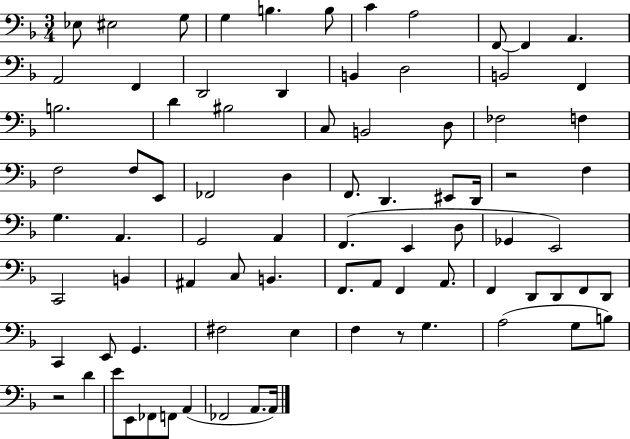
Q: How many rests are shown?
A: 3